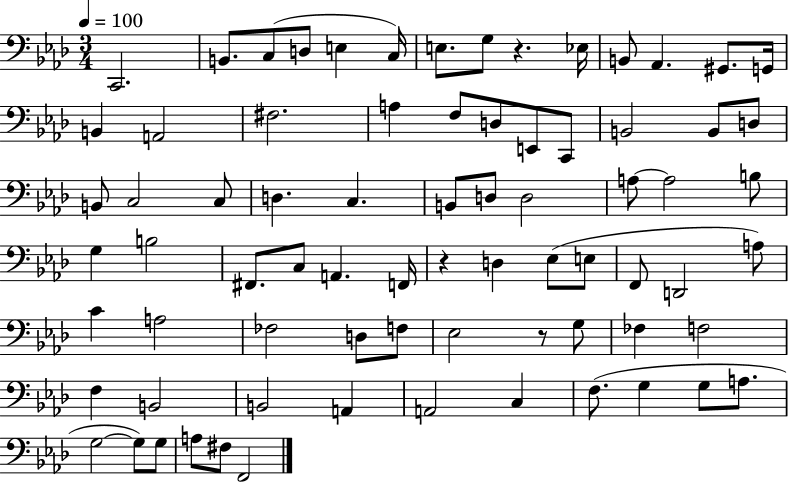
{
  \clef bass
  \numericTimeSignature
  \time 3/4
  \key aes \major
  \tempo 4 = 100
  c,2. | b,8. c8( d8 e4 c16) | e8. g8 r4. ees16 | b,8 aes,4. gis,8. g,16 | \break b,4 a,2 | fis2. | a4 f8 d8 e,8 c,8 | b,2 b,8 d8 | \break b,8 c2 c8 | d4. c4. | b,8 d8 d2 | a8~ a2 b8 | \break g4 b2 | fis,8. c8 a,4. f,16 | r4 d4 ees8( e8 | f,8 d,2 a8) | \break c'4 a2 | fes2 d8 f8 | ees2 r8 g8 | fes4 f2 | \break f4 b,2 | b,2 a,4 | a,2 c4 | f8.( g4 g8 a8. | \break g2~ g8) g8 | a8 fis8 f,2 | \bar "|."
}